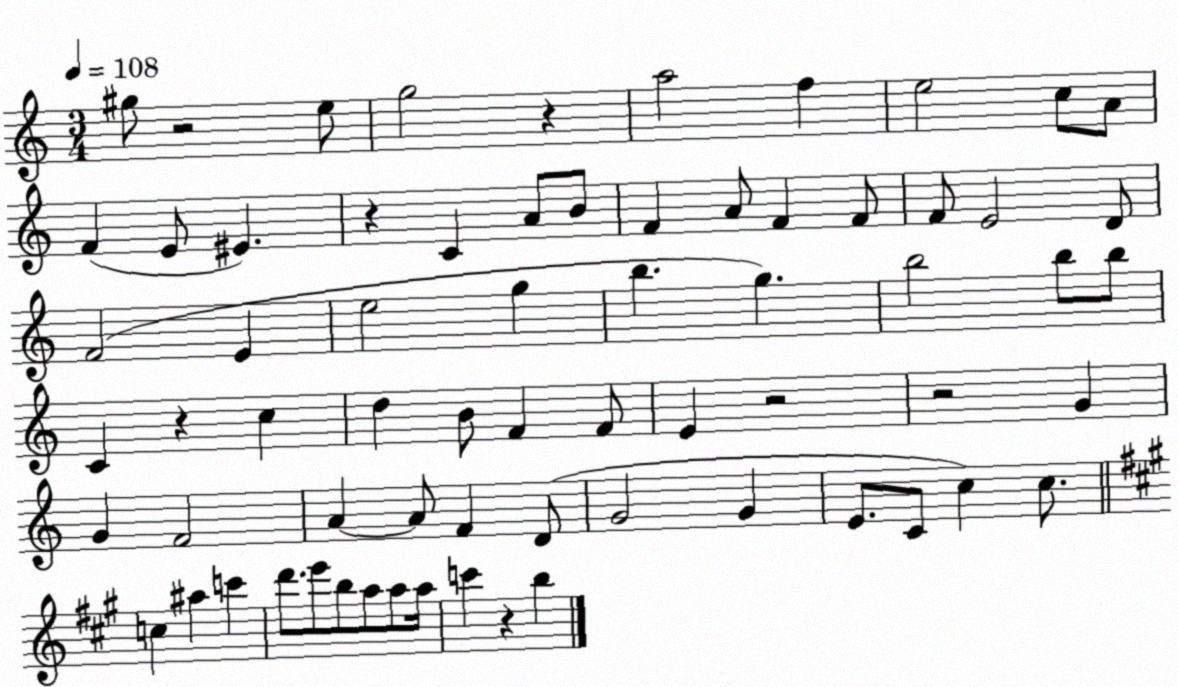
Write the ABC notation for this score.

X:1
T:
M:3/4
L:1/8
Q:1/4=108
K:C
^g z4 e | g4 z2 | a4 f2 | e4 c A |
(F2 E ^E3) | z2 C2 A B | F2 A F2 F | F E4 D |
(F4 E2 | e4 g2 | b3 g3) | b4 b b |
C2 z2 c2 | d2 B F2 F | E2 z4 | z4 G2 |
G2 F4 | A2- A F2 (D | G4 G2 | E3/2 C c2) c3/2 ||
K:A
=c2 ^a2 =c'2 | d'3/2 e' b a a a/2 | =c'2 z2 b2 |]